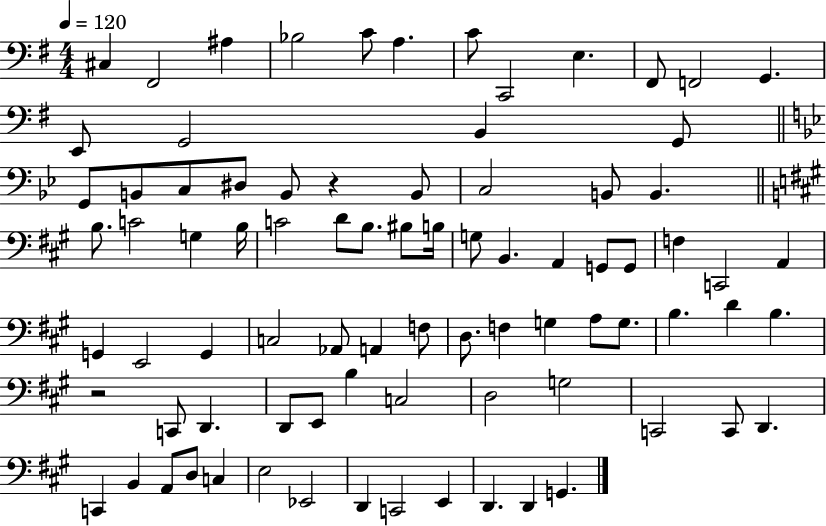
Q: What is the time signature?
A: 4/4